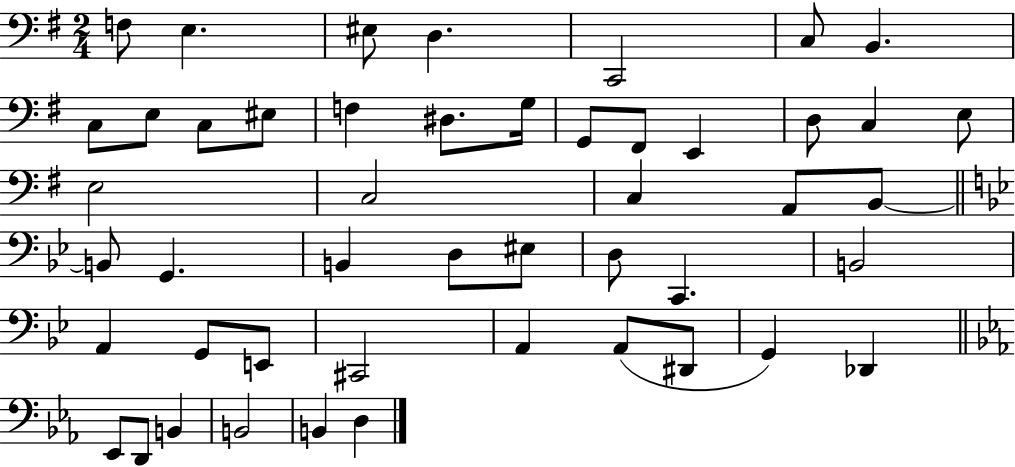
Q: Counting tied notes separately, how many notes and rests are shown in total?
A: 48